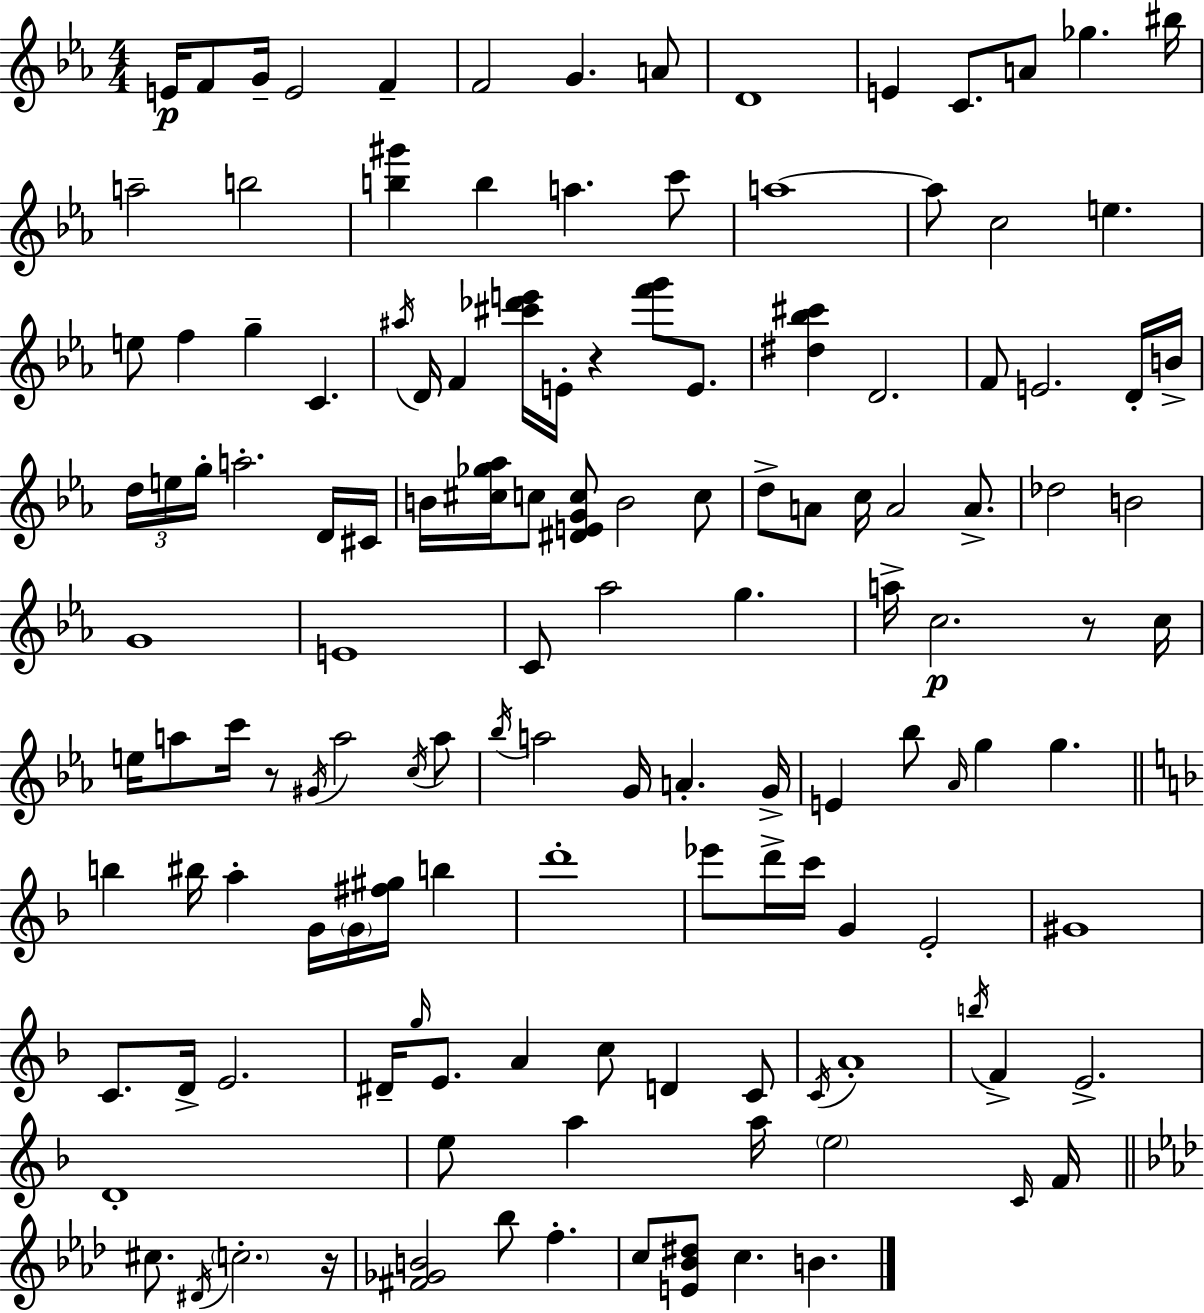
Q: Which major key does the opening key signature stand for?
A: Eb major